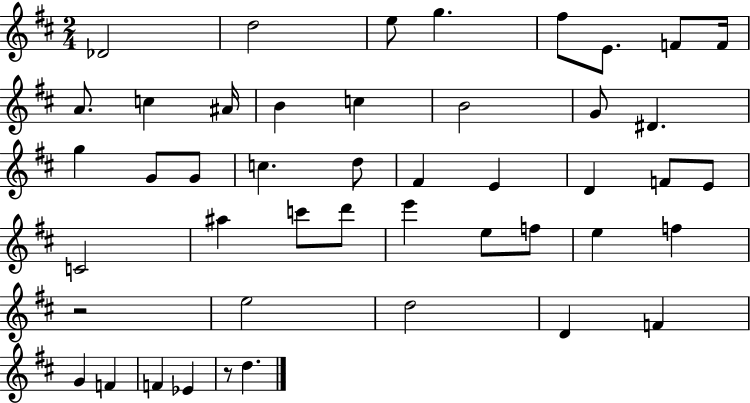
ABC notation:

X:1
T:
M:2/4
L:1/8
K:D
_D4 | d4 | e g3 | f E3/2 =F =F/2 |
A3/2 =c2 ^A/2 | B2 =c2 | B4 | G ^D3 |
g2 G G | =c3 d | F2 E2 | D2 =F E |
=C4 | ^a2 =c' d' | e'2 e =f | e2 =f2 |
z4 | e4 | d4 | D2 =F2 |
G2 =F2 | =F2 _E2 | z d3 |]